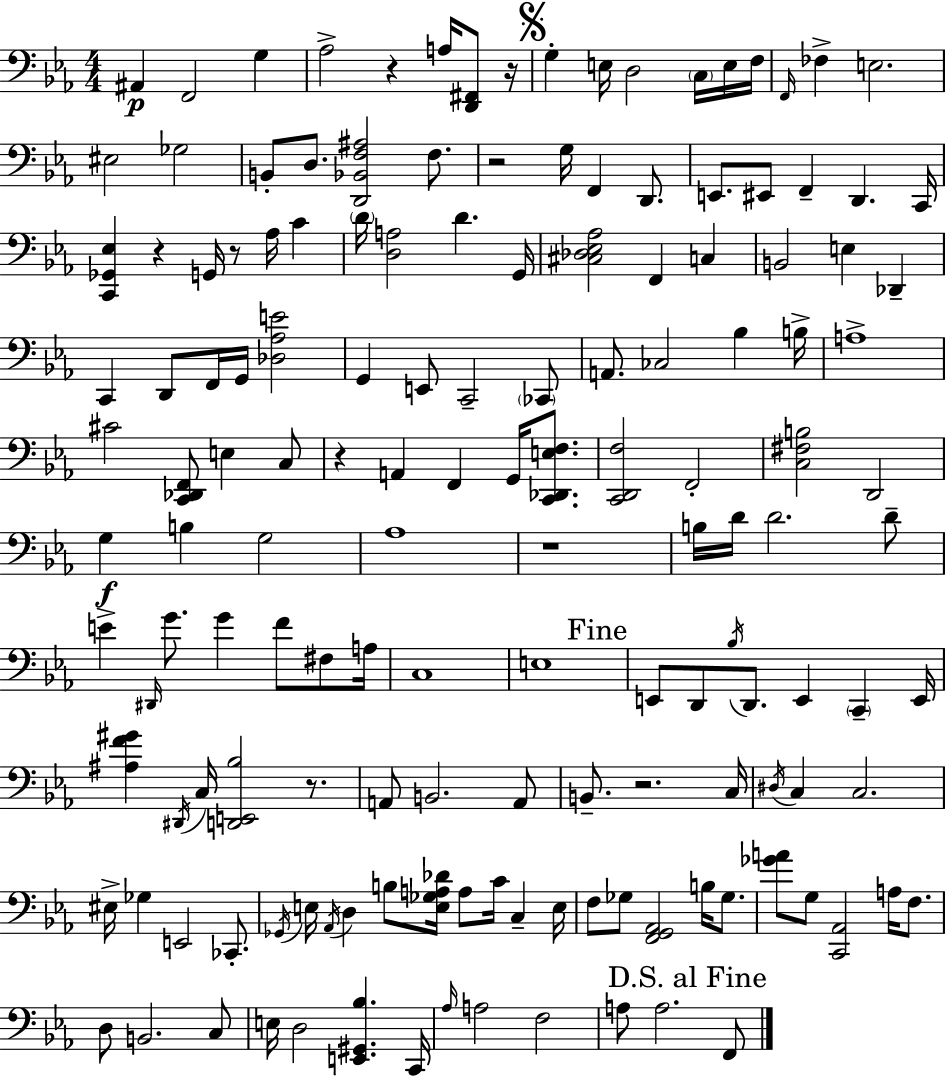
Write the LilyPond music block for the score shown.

{
  \clef bass
  \numericTimeSignature
  \time 4/4
  \key ees \major
  ais,4\p f,2 g4 | aes2-> r4 a16 <d, fis,>8 r16 | \mark \markup { \musicglyph "scripts.segno" } g4-. e16 d2 \parenthesize c16 e16 f16 | \grace { f,16 } fes4-> e2. | \break eis2 ges2 | b,8-. d8. <d, bes, f ais>2 f8. | r2 g16 f,4 d,8. | e,8. eis,8 f,4-- d,4. c,16 | \break <c, ges, ees>4 r4 g,16 r8 aes16 c'4 | \parenthesize d'16 <d a>2 d'4. g,16 | <cis des ees aes>2 f,4 c4 | b,2 e4 des,4-- | \break c,4 d,8 f,16 g,16 <des aes e'>2 | g,4 e,8 c,2-- \parenthesize ces,8 | a,8. ces2 bes4 b16-> | a1-> | \break cis'2 <c, des, f,>8 e4 c8 | r4 a,4 f,4 g,16 <c, des, e f>8. | <c, d, f>2 f,2-. | <c fis b>2 d,2 | \break g4\f b4 g2 | aes1 | r1 | b16 d'16 d'2. d'8-- | \break e'4-> \grace { dis,16 } g'8. g'4 f'8 fis8 a16 | c1 | e1 | \once \override Score.RehearsalMark.break-visibility = #begin-of-line-invisible \once \override Score.RehearsalMark.self-alignment-X = #RIGHT \mark "Fine" e,8 d,8 \acciaccatura { bes16 } d,8. e,4 \parenthesize c,4-- e,16 | \break <ais f' gis'>4 \acciaccatura { dis,16 } c16 <d, e, bes>2 r8. | a,8 b,2. a,8 | b,8.-- r2. c16 | \acciaccatura { dis16 } c4 c2. | \break eis16-> ges4 e,2 ces,8.-. | \acciaccatura { ges,16 } e16 \acciaccatura { aes,16 } d4 b8 <e ges a des'>16 a8 c'16 c4-- e16 | f8 ges8 <f, g, aes,>2 b16 ges8. | <ges' a'>8 g8 <c, aes,>2 a16 f8. | \break d8 b,2. c8 | e16 d2 <e, gis, bes>4. c,16 | \grace { aes16 } a2 f2 | a8 a2. f,8 | \break \once \override Score.RehearsalMark.break-visibility = #begin-of-line-invisible \once \override Score.RehearsalMark.self-alignment-X = #RIGHT \mark "D.S. al Fine" \bar "|."
}